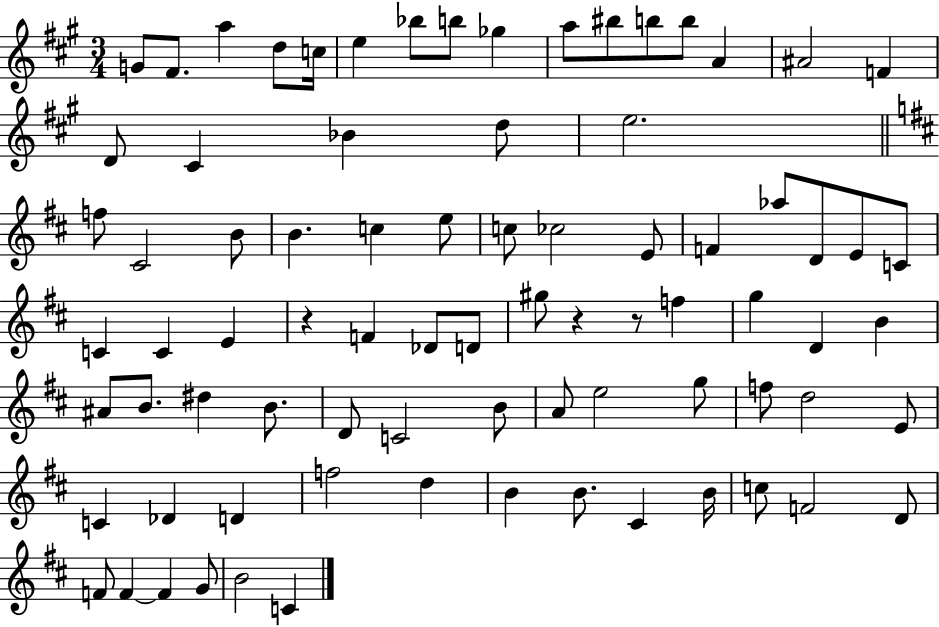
X:1
T:
M:3/4
L:1/8
K:A
=G F3/2 a2 d =c/2 | e2 _b =b _g2 | a ^b =b =b A2 | ^A4 =F2 |
D C2 _B2 d | e6 ||
K:D
=f C4 B | B3 =c2 e | =c _c4 E | =F2 _a D E =C |
=C2 =C2 E2 | z2 =F2 _D =D | ^g z2 z =f2 | g2 D2 B2 |
^A B3/2 ^d2 B3/2 | D =C4 B | A e4 g | =f d4 E |
=C2 _D2 =D2 | =f4 d2 | B2 B3/2 C2 B/2 | =c =F4 D |
=F =F2- =F2 G | B4 =C2 |]